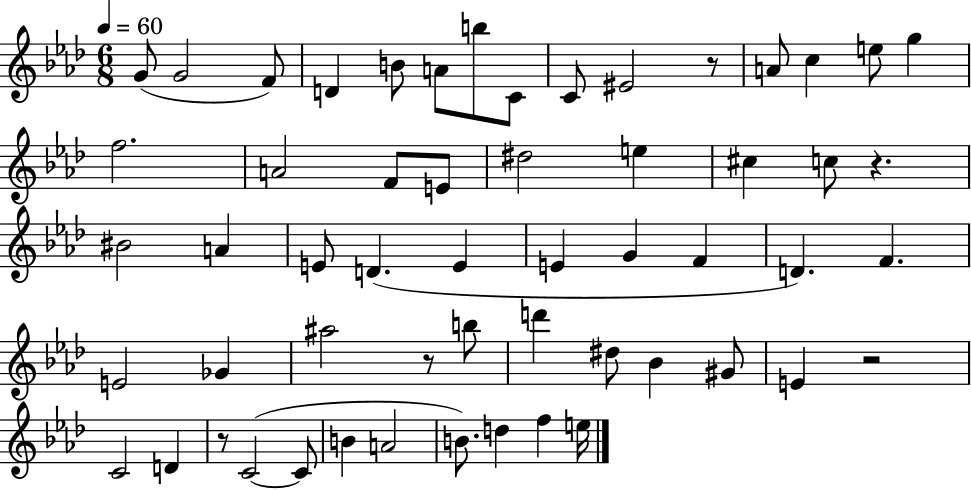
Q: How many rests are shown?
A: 5